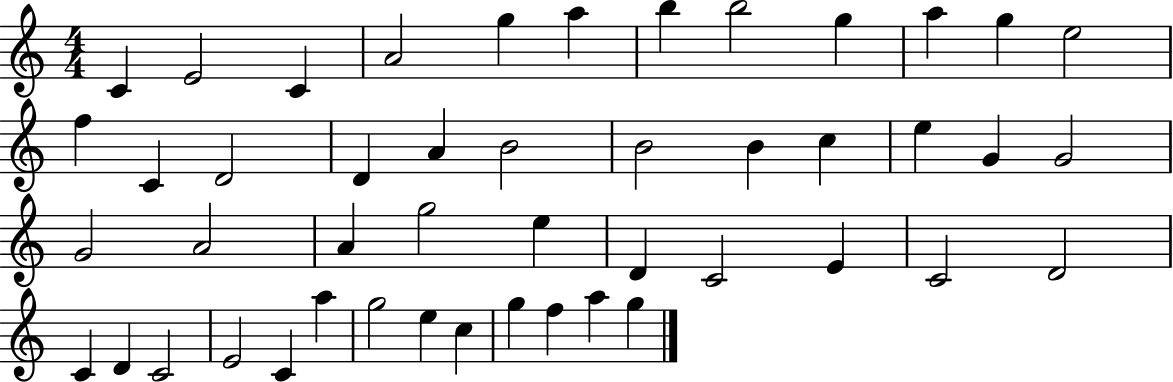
{
  \clef treble
  \numericTimeSignature
  \time 4/4
  \key c \major
  c'4 e'2 c'4 | a'2 g''4 a''4 | b''4 b''2 g''4 | a''4 g''4 e''2 | \break f''4 c'4 d'2 | d'4 a'4 b'2 | b'2 b'4 c''4 | e''4 g'4 g'2 | \break g'2 a'2 | a'4 g''2 e''4 | d'4 c'2 e'4 | c'2 d'2 | \break c'4 d'4 c'2 | e'2 c'4 a''4 | g''2 e''4 c''4 | g''4 f''4 a''4 g''4 | \break \bar "|."
}